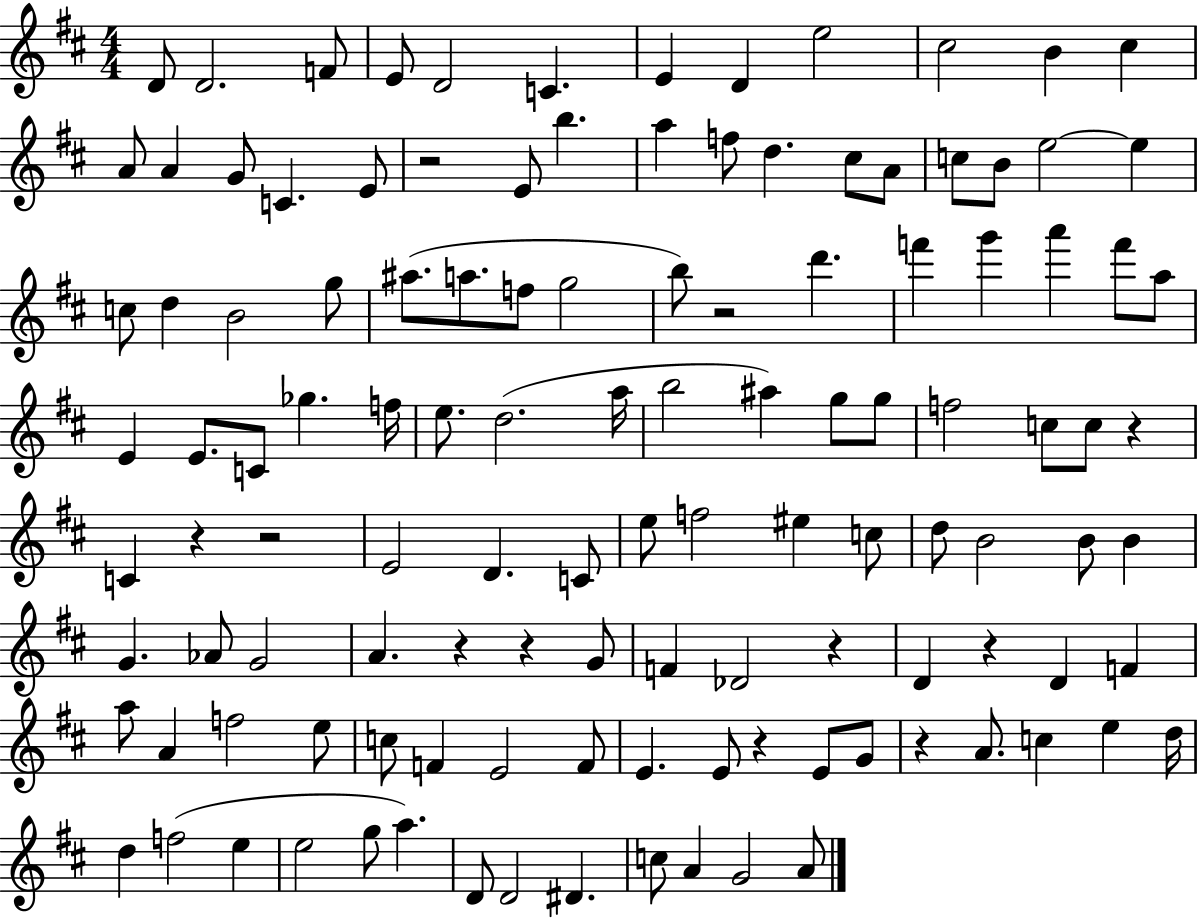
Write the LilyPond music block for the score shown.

{
  \clef treble
  \numericTimeSignature
  \time 4/4
  \key d \major
  d'8 d'2. f'8 | e'8 d'2 c'4. | e'4 d'4 e''2 | cis''2 b'4 cis''4 | \break a'8 a'4 g'8 c'4. e'8 | r2 e'8 b''4. | a''4 f''8 d''4. cis''8 a'8 | c''8 b'8 e''2~ e''4 | \break c''8 d''4 b'2 g''8 | ais''8.( a''8. f''8 g''2 | b''8) r2 d'''4. | f'''4 g'''4 a'''4 f'''8 a''8 | \break e'4 e'8. c'8 ges''4. f''16 | e''8. d''2.( a''16 | b''2 ais''4) g''8 g''8 | f''2 c''8 c''8 r4 | \break c'4 r4 r2 | e'2 d'4. c'8 | e''8 f''2 eis''4 c''8 | d''8 b'2 b'8 b'4 | \break g'4. aes'8 g'2 | a'4. r4 r4 g'8 | f'4 des'2 r4 | d'4 r4 d'4 f'4 | \break a''8 a'4 f''2 e''8 | c''8 f'4 e'2 f'8 | e'4. e'8 r4 e'8 g'8 | r4 a'8. c''4 e''4 d''16 | \break d''4 f''2( e''4 | e''2 g''8 a''4.) | d'8 d'2 dis'4. | c''8 a'4 g'2 a'8 | \break \bar "|."
}